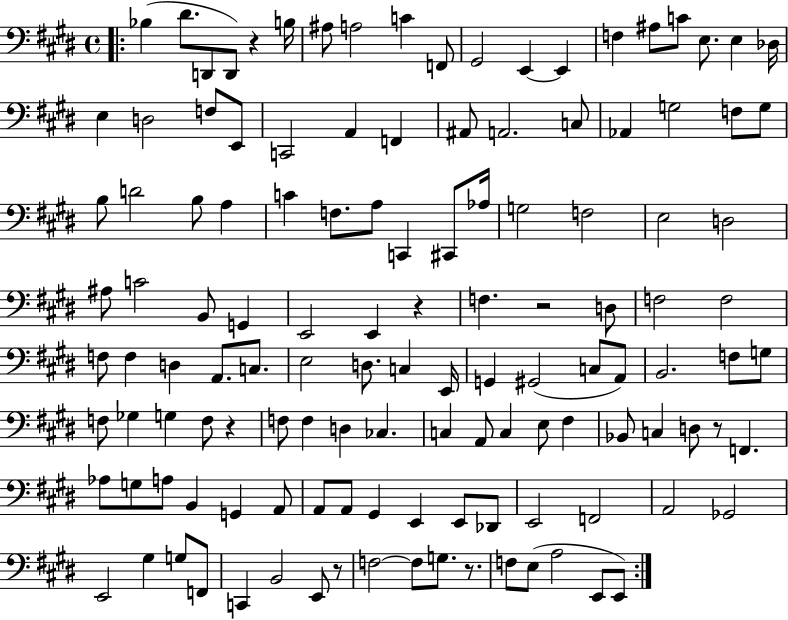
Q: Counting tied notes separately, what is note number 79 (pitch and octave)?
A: D3